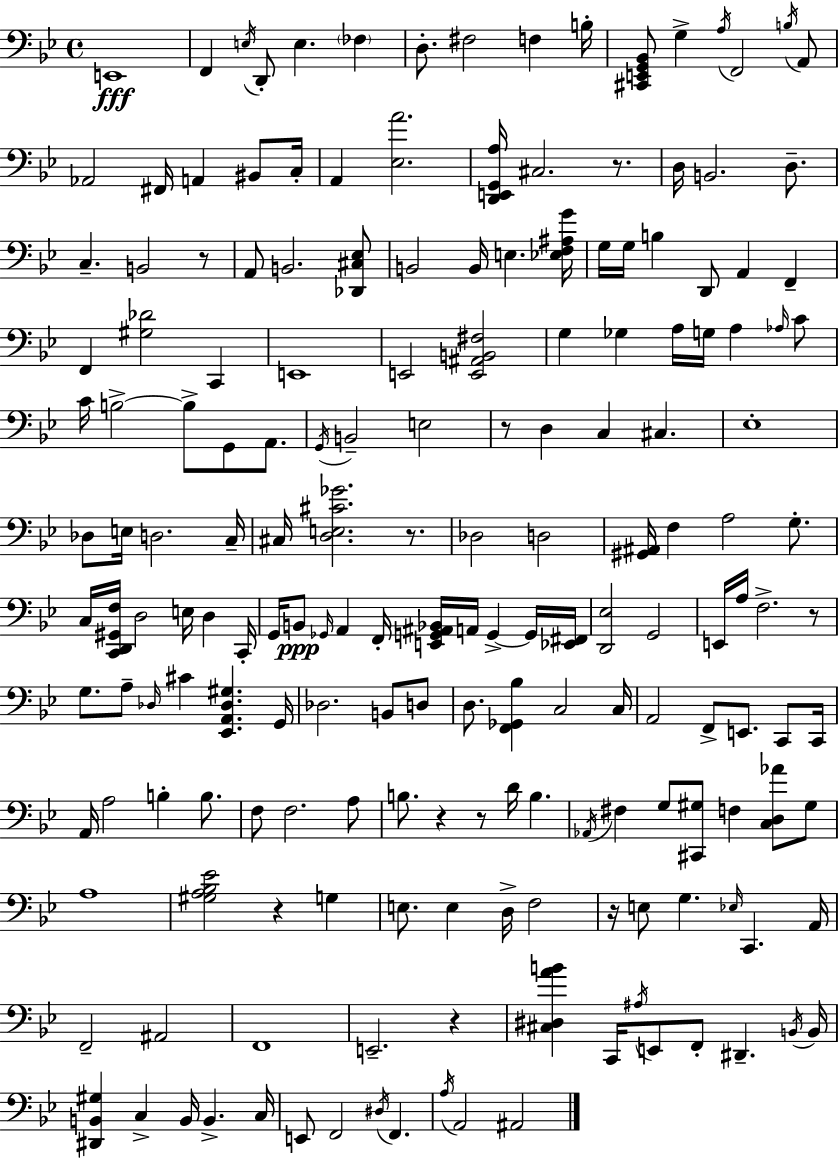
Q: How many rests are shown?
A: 10